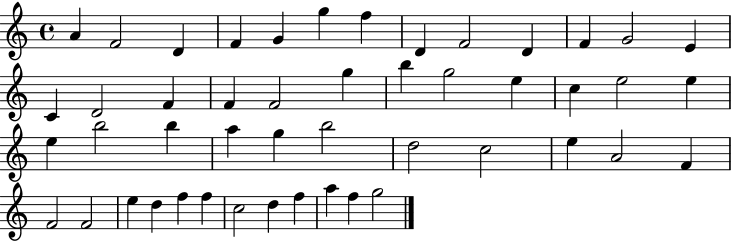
X:1
T:
M:C
L:1/8
K:C
A2 F4 D2 | F2 G2 g2 f2 | D2 F4 D2 | F2 G4 E2 |
C2 D4 F2 | F2 F4 g2 | b2 g4 e2 | c2 e4 e2 |
e2 b4 b2 | a2 g2 b4 | d4 c4 | e2 A4 F2 |
F4 F4 | e2 d2 f2 f2 | c4 d2 f2 | a2 f2 g4 |]